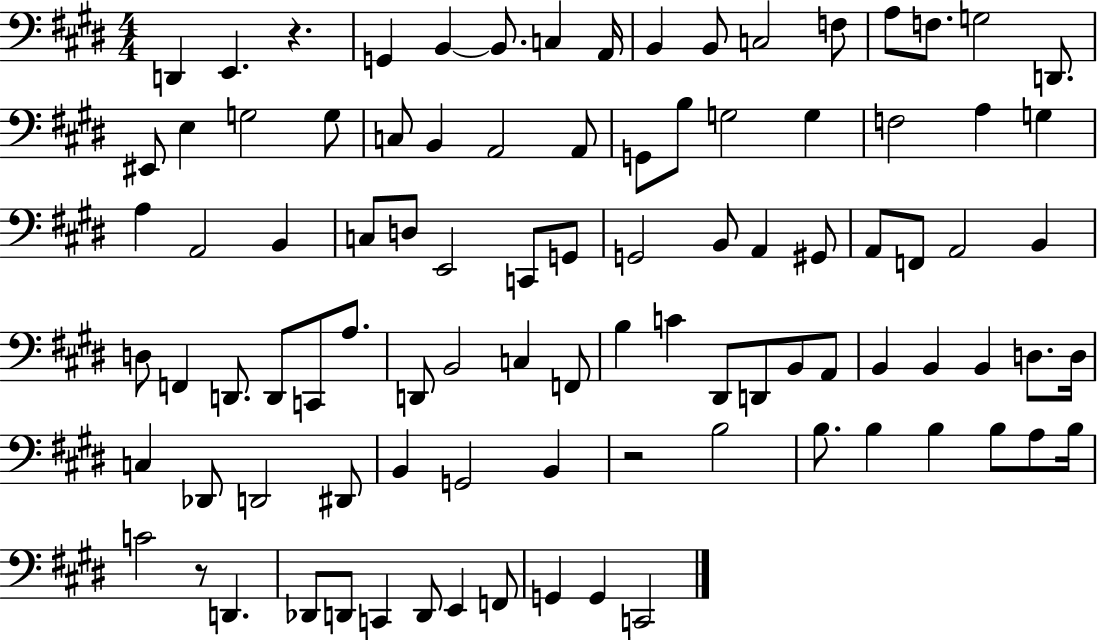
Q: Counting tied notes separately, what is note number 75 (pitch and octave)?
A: B3